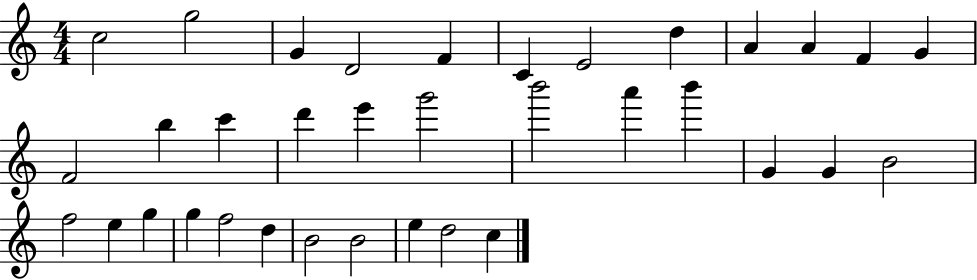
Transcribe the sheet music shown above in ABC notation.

X:1
T:
M:4/4
L:1/8
K:C
c4 g4 | G2 D4 F2 | C2 E4 d2 | A2 A2 F2 G2 |
F4 b2 c'2 | d'2 e'2 g'4 | b'4 a'2 b'2 | G2 G2 B4 |
f4 e2 g2 | g2 f4 d2 | B4 B4 | e2 d4 c2 |]